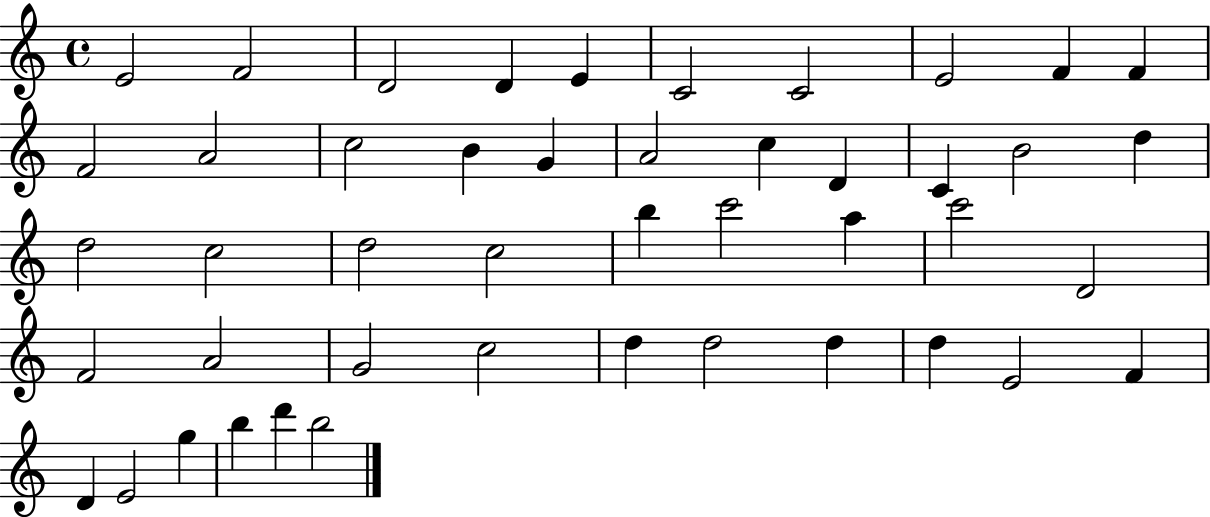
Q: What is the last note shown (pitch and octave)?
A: B5